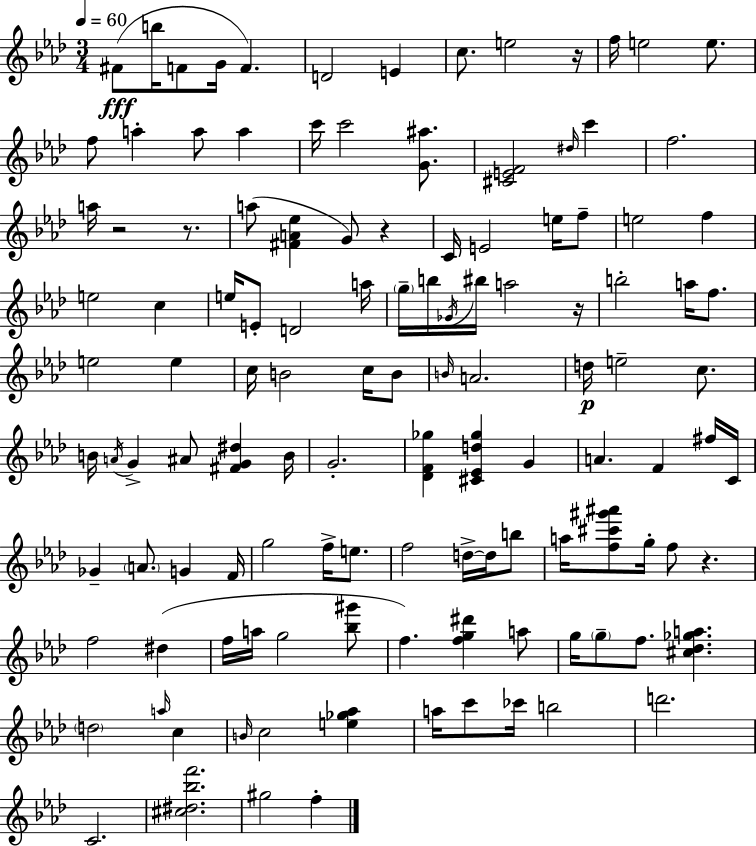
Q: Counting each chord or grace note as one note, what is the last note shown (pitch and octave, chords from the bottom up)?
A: F5